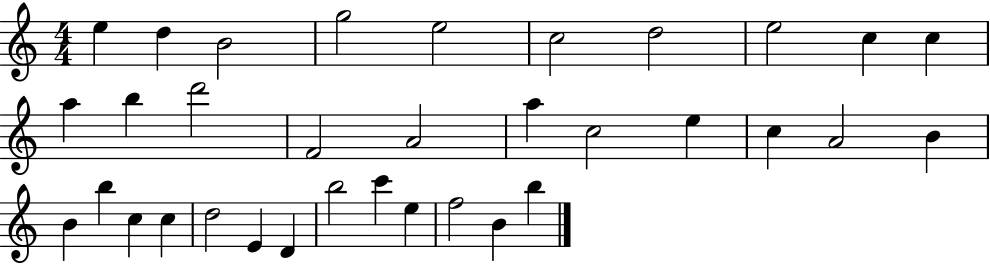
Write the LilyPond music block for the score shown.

{
  \clef treble
  \numericTimeSignature
  \time 4/4
  \key c \major
  e''4 d''4 b'2 | g''2 e''2 | c''2 d''2 | e''2 c''4 c''4 | \break a''4 b''4 d'''2 | f'2 a'2 | a''4 c''2 e''4 | c''4 a'2 b'4 | \break b'4 b''4 c''4 c''4 | d''2 e'4 d'4 | b''2 c'''4 e''4 | f''2 b'4 b''4 | \break \bar "|."
}